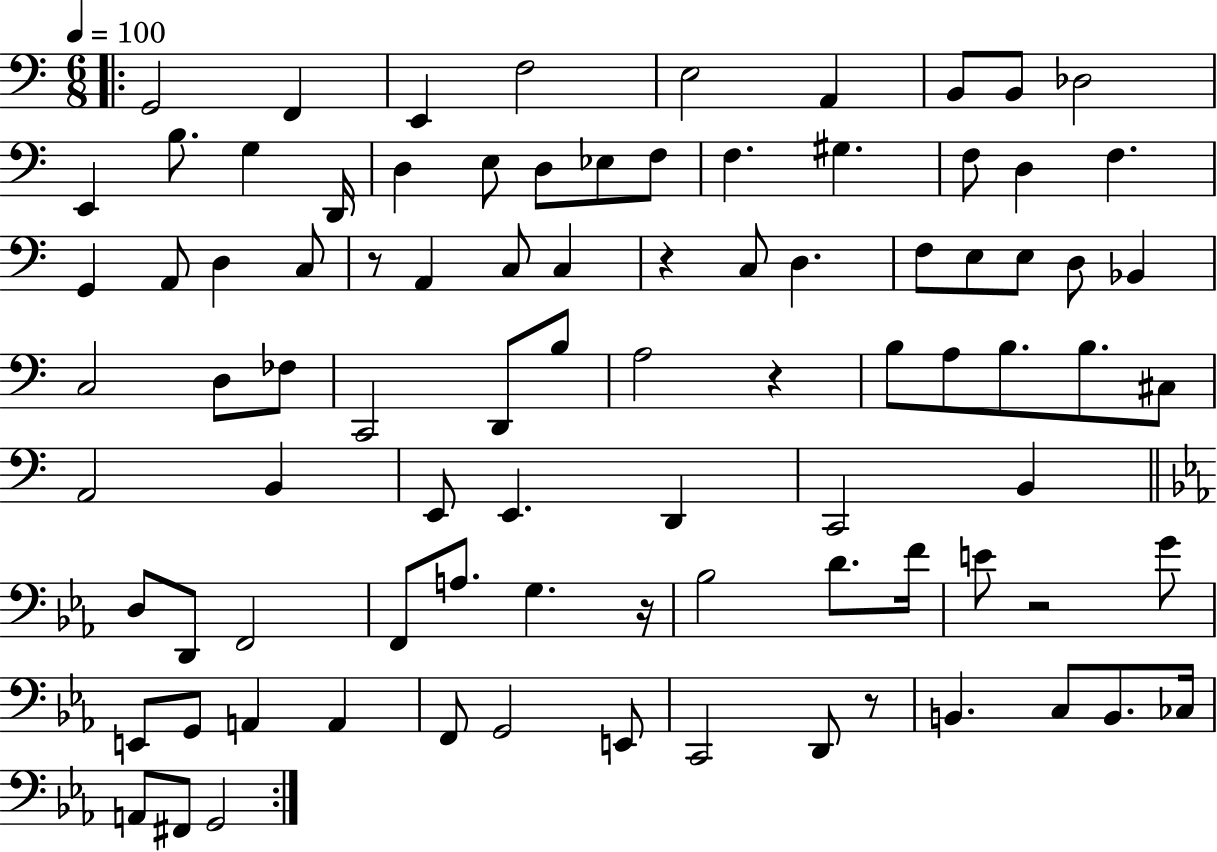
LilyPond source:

{
  \clef bass
  \numericTimeSignature
  \time 6/8
  \key c \major
  \tempo 4 = 100
  \repeat volta 2 { \bar ".|:" g,2 f,4 | e,4 f2 | e2 a,4 | b,8 b,8 des2 | \break e,4 b8. g4 d,16 | d4 e8 d8 ees8 f8 | f4. gis4. | f8 d4 f4. | \break g,4 a,8 d4 c8 | r8 a,4 c8 c4 | r4 c8 d4. | f8 e8 e8 d8 bes,4 | \break c2 d8 fes8 | c,2 d,8 b8 | a2 r4 | b8 a8 b8. b8. cis8 | \break a,2 b,4 | e,8 e,4. d,4 | c,2 b,4 | \bar "||" \break \key ees \major d8 d,8 f,2 | f,8 a8. g4. r16 | bes2 d'8. f'16 | e'8 r2 g'8 | \break e,8 g,8 a,4 a,4 | f,8 g,2 e,8 | c,2 d,8 r8 | b,4. c8 b,8. ces16 | \break a,8 fis,8 g,2 | }
}